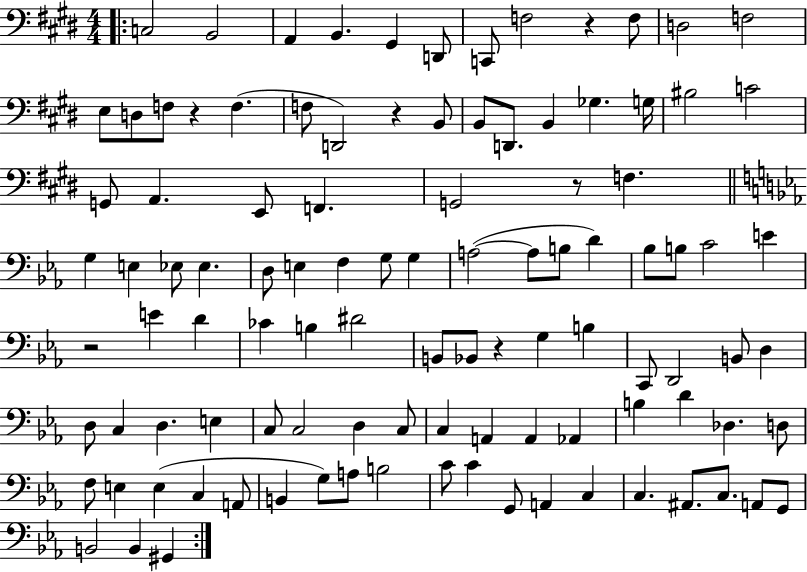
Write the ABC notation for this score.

X:1
T:
M:4/4
L:1/8
K:E clef=bass
|: =C,4 B,,4 | A,,2 B,,3 G,,2 =D,, | =C,, =F,4 z2 =F, | =D,4 =F,4 |
E, =D, =F, z2 (=F,3 | =F, =D,,4) z2 B,, | B,, =D,,3/2 B,,2 _G,3 =G,/2 | ^B,4 =C4 |
=G,, A,,3 E,, =F,,3 | =G,,4 z =F,3 ||
K:Eb clef=bass
G,2 =E,2 _E, _E,3 | D, =E,2 F,2 G, G,2 | (=A,4- =A, =B, D2) | B, =B, C4 =E2 |
z4 =E2 D2 | _C2 =B,2 ^D4 | =B,, _B,, z2 G,2 =B,2 | C,, D,,4 =B,, D,2 |
D, C,2 D,3 =E,2 | C, C,4 D,2 C, | C,2 =A,,2 =A,,2 _A,,2 | =B,2 D2 _D,3 =D, |
F, =E,2 (=E,2 C,2 =A,, | =B,,2 G,) =A, =B,4 | C C2 G,, =A,,2 C,2 | C,3 ^A,,3/2 C,3/2 =A,, G,, |
=B,,4 =B,,2 ^G,,2 :|